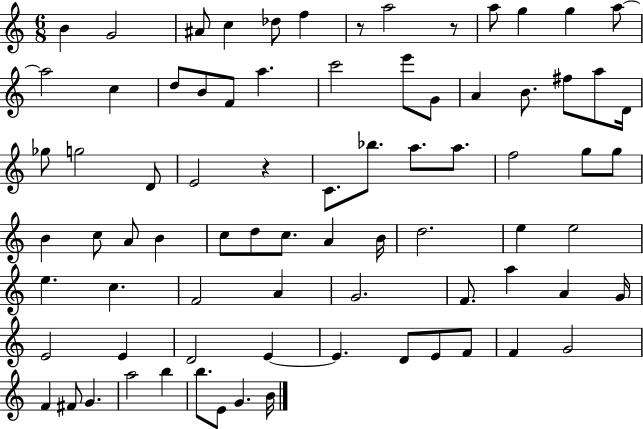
B4/q G4/h A#4/e C5/q Db5/e F5/q R/e A5/h R/e A5/e G5/q G5/q A5/e A5/h C5/q D5/e B4/e F4/e A5/q. C6/h E6/e G4/e A4/q B4/e. F#5/e A5/e D4/s Gb5/e G5/h D4/e E4/h R/q C4/e. Bb5/e. A5/e. A5/e. F5/h G5/e G5/e B4/q C5/e A4/e B4/q C5/e D5/e C5/e. A4/q B4/s D5/h. E5/q E5/h E5/q. C5/q. F4/h A4/q G4/h. F4/e. A5/q A4/q G4/s E4/h E4/q D4/h E4/q E4/q. D4/e E4/e F4/e F4/q G4/h F4/q F#4/e G4/q. A5/h B5/q B5/e. E4/e G4/q. B4/s